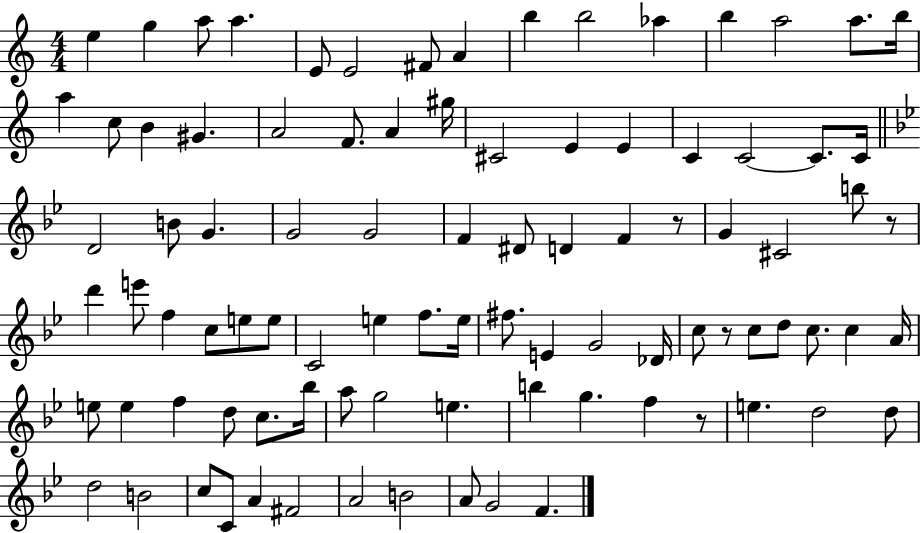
E5/q G5/q A5/e A5/q. E4/e E4/h F#4/e A4/q B5/q B5/h Ab5/q B5/q A5/h A5/e. B5/s A5/q C5/e B4/q G#4/q. A4/h F4/e. A4/q G#5/s C#4/h E4/q E4/q C4/q C4/h C4/e. C4/s D4/h B4/e G4/q. G4/h G4/h F4/q D#4/e D4/q F4/q R/e G4/q C#4/h B5/e R/e D6/q E6/e F5/q C5/e E5/e E5/e C4/h E5/q F5/e. E5/s F#5/e. E4/q G4/h Db4/s C5/e R/e C5/e D5/e C5/e. C5/q A4/s E5/e E5/q F5/q D5/e C5/e. Bb5/s A5/e G5/h E5/q. B5/q G5/q. F5/q R/e E5/q. D5/h D5/e D5/h B4/h C5/e C4/e A4/q F#4/h A4/h B4/h A4/e G4/h F4/q.